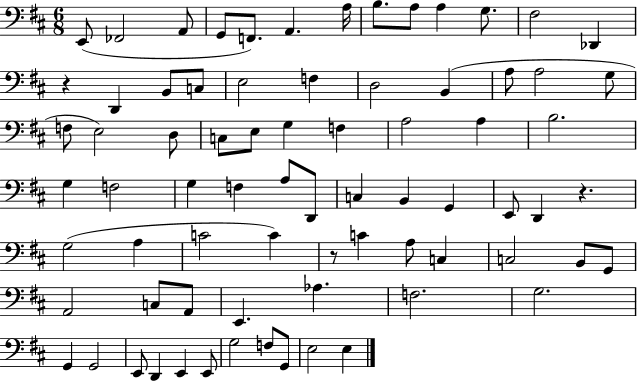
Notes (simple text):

E2/e Fb2/h A2/e G2/e F2/e. A2/q. A3/s B3/e. A3/e A3/q G3/e. F#3/h Db2/q R/q D2/q B2/e C3/e E3/h F3/q D3/h B2/q A3/e A3/h G3/e F3/e E3/h D3/e C3/e E3/e G3/q F3/q A3/h A3/q B3/h. G3/q F3/h G3/q F3/q A3/e D2/e C3/q B2/q G2/q E2/e D2/q R/q. G3/h A3/q C4/h C4/q R/e C4/q A3/e C3/q C3/h B2/e G2/e A2/h C3/e A2/e E2/q. Ab3/q. F3/h. G3/h. G2/q G2/h E2/e D2/q E2/q E2/e G3/h F3/e G2/e E3/h E3/q